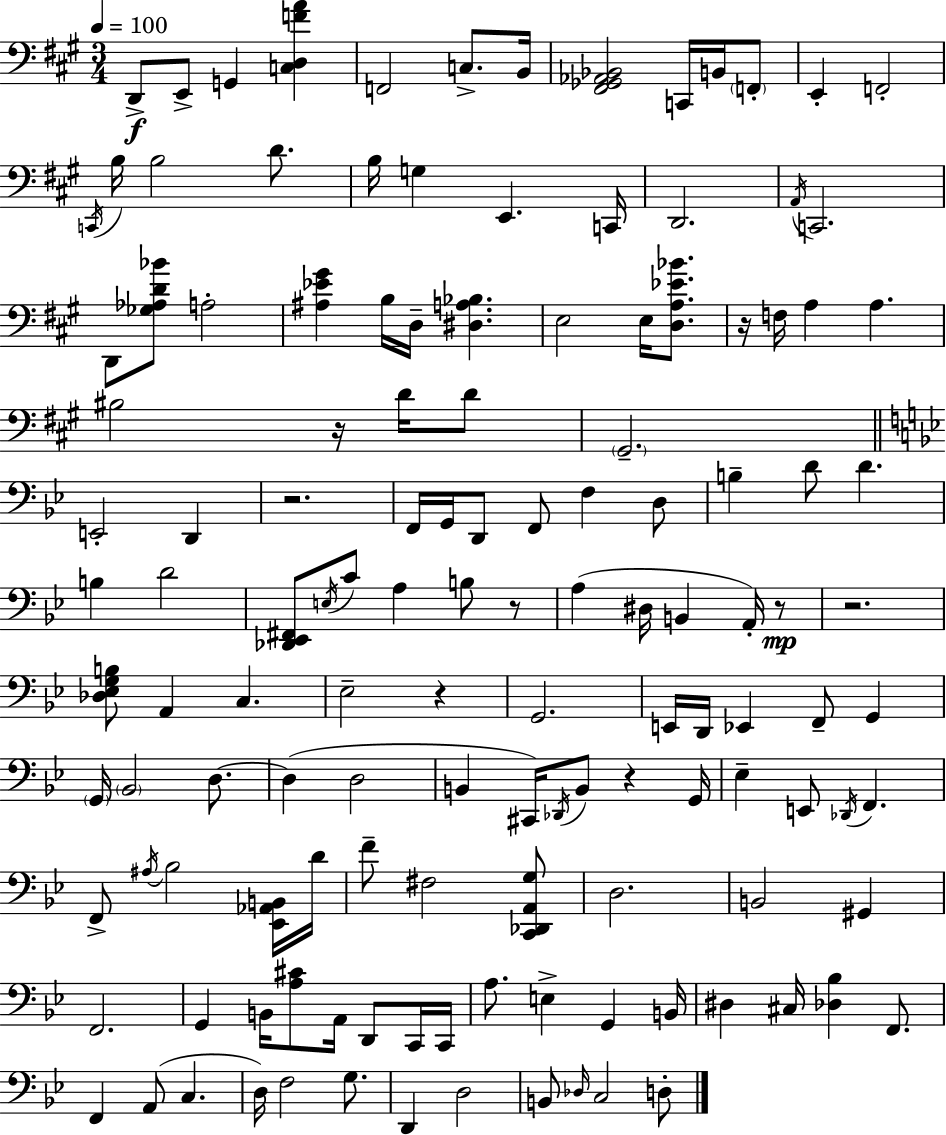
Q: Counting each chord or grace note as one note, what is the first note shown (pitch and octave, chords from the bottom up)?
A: D2